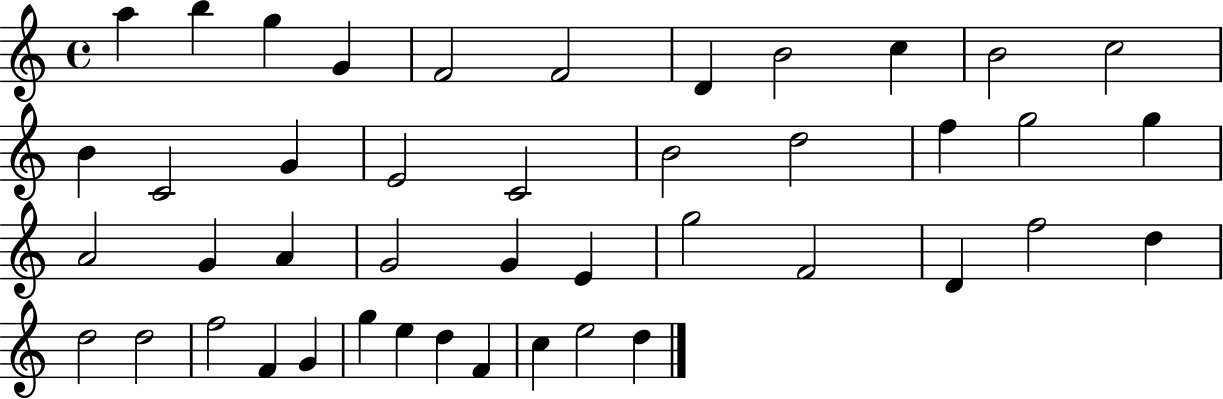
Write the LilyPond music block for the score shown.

{
  \clef treble
  \time 4/4
  \defaultTimeSignature
  \key c \major
  a''4 b''4 g''4 g'4 | f'2 f'2 | d'4 b'2 c''4 | b'2 c''2 | \break b'4 c'2 g'4 | e'2 c'2 | b'2 d''2 | f''4 g''2 g''4 | \break a'2 g'4 a'4 | g'2 g'4 e'4 | g''2 f'2 | d'4 f''2 d''4 | \break d''2 d''2 | f''2 f'4 g'4 | g''4 e''4 d''4 f'4 | c''4 e''2 d''4 | \break \bar "|."
}